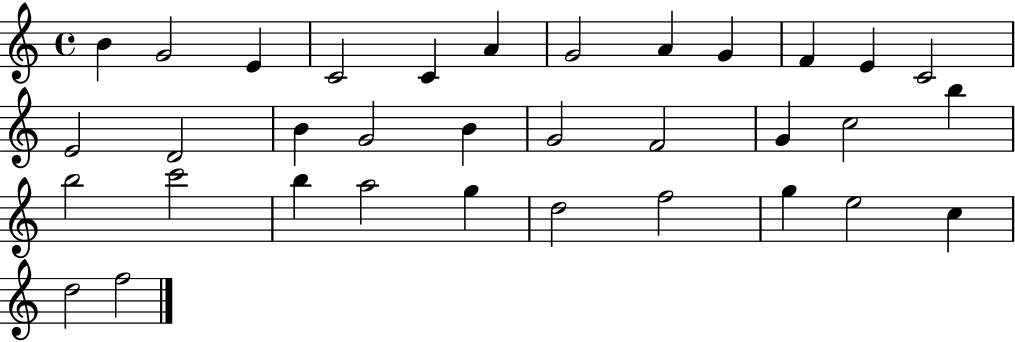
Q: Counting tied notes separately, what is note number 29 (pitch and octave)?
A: F5